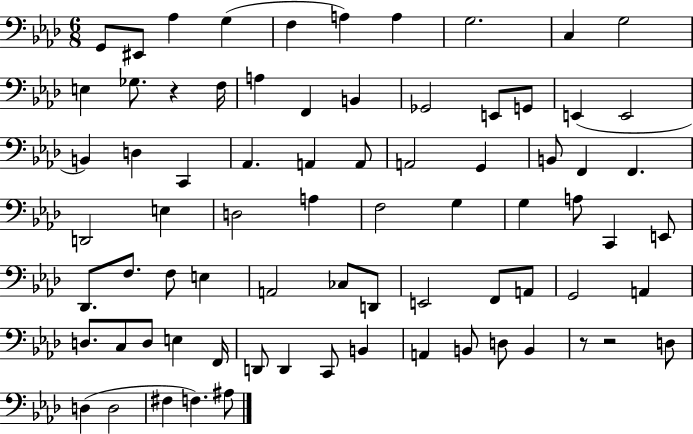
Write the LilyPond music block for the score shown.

{
  \clef bass
  \numericTimeSignature
  \time 6/8
  \key aes \major
  g,8 eis,8 aes4 g4( | f4 a4) a4 | g2. | c4 g2 | \break e4 ges8. r4 f16 | a4 f,4 b,4 | ges,2 e,8 g,8 | e,4( e,2 | \break b,4) d4 c,4 | aes,4. a,4 a,8 | a,2 g,4 | b,8 f,4 f,4. | \break d,2 e4 | d2 a4 | f2 g4 | g4 a8 c,4 e,8 | \break des,8. f8. f8 e4 | a,2 ces8 d,8 | e,2 f,8 a,8 | g,2 a,4 | \break d8. c8 d8 e4 f,16 | d,8 d,4 c,8 b,4 | a,4 b,8 d8 b,4 | r8 r2 d8 | \break d4( d2 | fis4 f4.) ais8 | \bar "|."
}